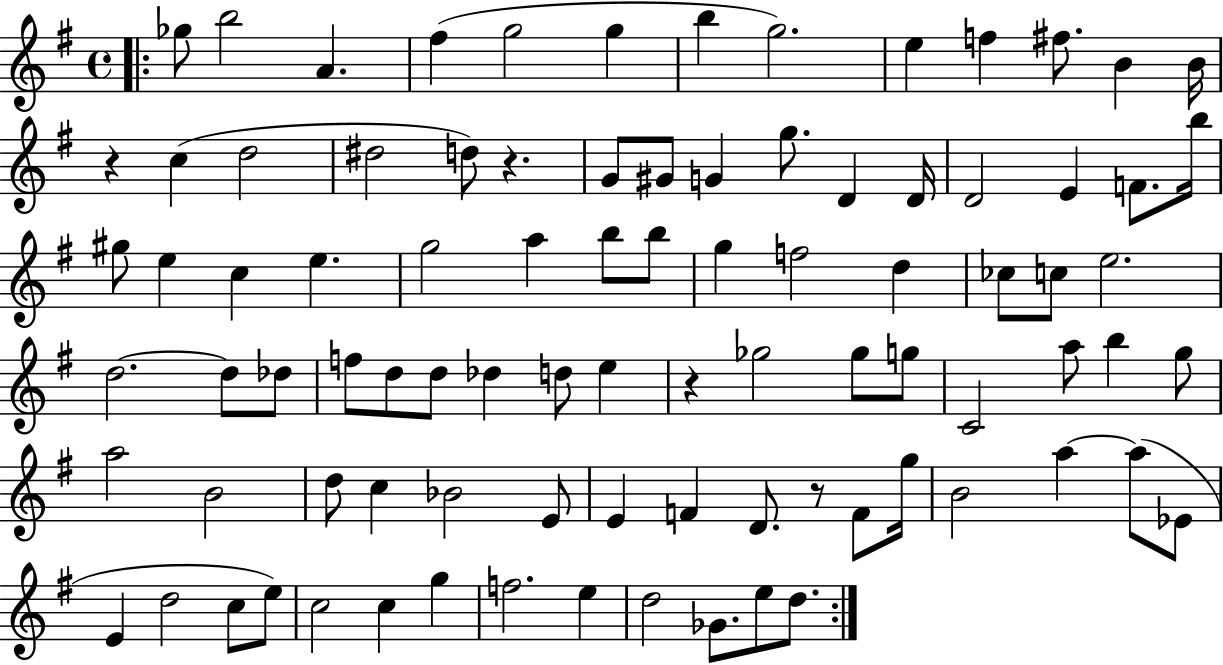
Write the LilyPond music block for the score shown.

{
  \clef treble
  \time 4/4
  \defaultTimeSignature
  \key g \major
  \repeat volta 2 { \bar ".|:" ges''8 b''2 a'4. | fis''4( g''2 g''4 | b''4 g''2.) | e''4 f''4 fis''8. b'4 b'16 | \break r4 c''4( d''2 | dis''2 d''8) r4. | g'8 gis'8 g'4 g''8. d'4 d'16 | d'2 e'4 f'8. b''16 | \break gis''8 e''4 c''4 e''4. | g''2 a''4 b''8 b''8 | g''4 f''2 d''4 | ces''8 c''8 e''2. | \break d''2.~ d''8 des''8 | f''8 d''8 d''8 des''4 d''8 e''4 | r4 ges''2 ges''8 g''8 | c'2 a''8 b''4 g''8 | \break a''2 b'2 | d''8 c''4 bes'2 e'8 | e'4 f'4 d'8. r8 f'8 g''16 | b'2 a''4~ a''8( ees'8 | \break e'4 d''2 c''8 e''8) | c''2 c''4 g''4 | f''2. e''4 | d''2 ges'8. e''8 d''8. | \break }
}